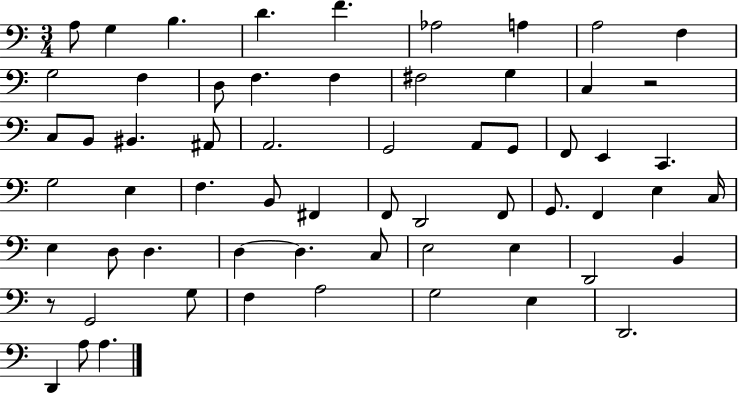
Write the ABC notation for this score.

X:1
T:
M:3/4
L:1/8
K:C clef=bass
A, G,2 B,3 | D3 F3 | _A,4 =A,2 | A,4 F,2 |
G,4 F,2 | D, F,3 F,2 | ^F,4 G,2 | C,2 z4 |
C, B,, ^B,,3 ^A,, | A,,6 | G,,4 A,, G,, | F,, E,,2 C,,3 |
G,4 E,2 | F,3 B,, ^F,,2 | F,, D,,4 F,, | G,,3/2 F,,2 E,2 C,/2 |
E,2 D, D,3 | D,2- D,3 C, | E,4 E,2 | D,,4 B,,2 |
z G,,4 G, | F,2 A,4 | G,4 E,2 | D,,6 |
D,,2 A, A,3 |]